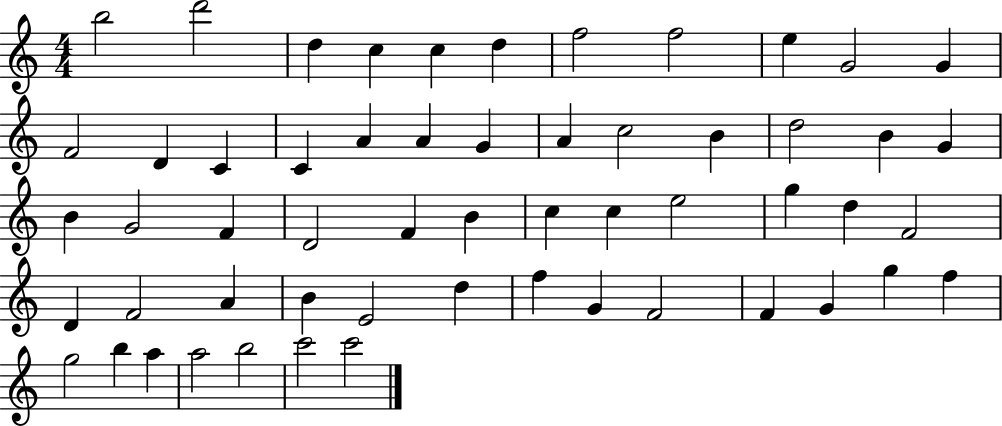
{
  \clef treble
  \numericTimeSignature
  \time 4/4
  \key c \major
  b''2 d'''2 | d''4 c''4 c''4 d''4 | f''2 f''2 | e''4 g'2 g'4 | \break f'2 d'4 c'4 | c'4 a'4 a'4 g'4 | a'4 c''2 b'4 | d''2 b'4 g'4 | \break b'4 g'2 f'4 | d'2 f'4 b'4 | c''4 c''4 e''2 | g''4 d''4 f'2 | \break d'4 f'2 a'4 | b'4 e'2 d''4 | f''4 g'4 f'2 | f'4 g'4 g''4 f''4 | \break g''2 b''4 a''4 | a''2 b''2 | c'''2 c'''2 | \bar "|."
}